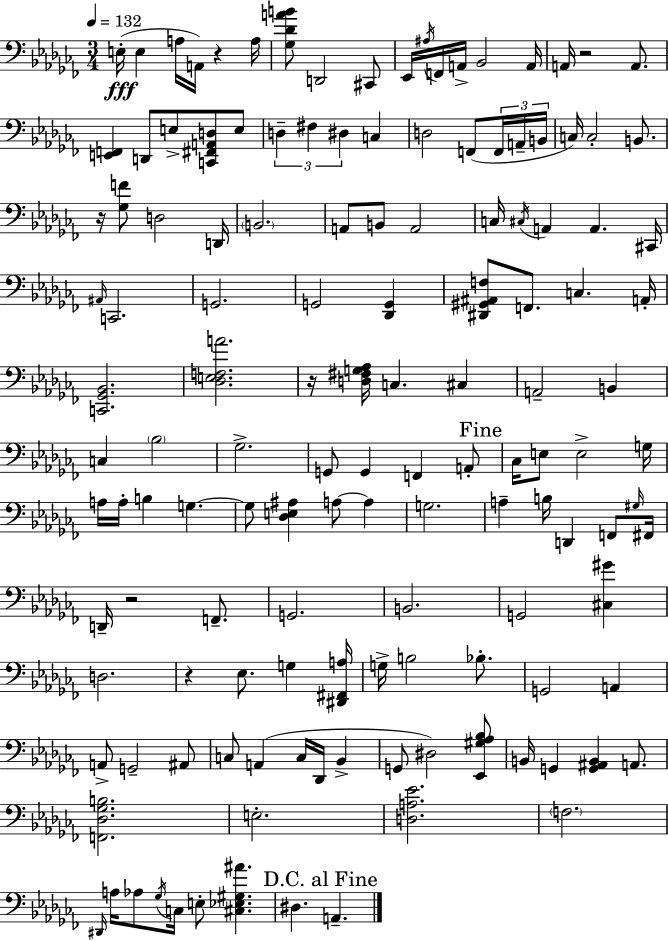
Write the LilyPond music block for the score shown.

{
  \clef bass
  \numericTimeSignature
  \time 3/4
  \key aes \minor
  \tempo 4 = 132
  e16-.(\fff e4 a16 a,16) r4 a16 | <ges des' a' b'>8 d,2 cis,8 | ees,16 \acciaccatura { ais16 } f,16 a,16-> bes,2 a,16 | a,16 r2 a,8. | \break <e, f,>4 d,8 e8-> <c, fis, a, d>8 e8 | \tuplet 3/2 { d4-- fis4 dis4 } c4 | d2 f,8( \tuplet 3/2 { f,16 a,16-- b,16 } | c16) c2-. b,8. | \break r16 <ges f'>8 d2 d,16 | \parenthesize b,2. | a,8 b,8 a,2 | c16 \acciaccatura { cis16 } a,4 a,4. cis,16 | \break \grace { ais,16 } c,2. | g,2. | g,2 <des, g,>4 | <dis, gis, ais, f>8 f,8. c4. a,16-. | \break <c, ges, bes,>2. | <des e f a'>2. | r16 <d fis g aes>16 c4. cis4 | a,2-- b,4 | \break c4 \parenthesize bes2 | ges2.-> | g,8 g,4 f,4 a,8-. | \once \override Score.RehearsalMark.break-visibility = #begin-of-line-invisible \once \override Score.RehearsalMark.self-alignment-X = #RIGHT \mark "Fine" ces16 e8 e2-> g16 | \break a16 a16-. b4 g4.~ | g8 <des e ais>4 a8~ a4 | g2. | a4-- b16 d,4 f,8 \grace { gis16 } fis,16 | \break d,16-- r2 f,8.-- | g,2. | b,2. | g,2 <cis gis'>4 | \break d2. | r4 ees8. g4 <dis, fis, a>16 | g16-> b2 bes8.-. | g,2 a,4 | \break a,8-> g,2-- ais,8 | c8 a,4( c16 des,16 bes,4-> | g,8 dis2) <ees, gis aes bes>8 | b,16 g,4 <g, ais, b,>4 a,8. | \break <f, des ges b>2. | e2.-. | <d a ees'>2. | \parenthesize f2. | \break \grace { dis,16 } a16 aes8 \acciaccatura { ges16 } c16 e8-. <cis ees gis ais'>4. | dis4. a,4.-- | \once \override Score.RehearsalMark.break-visibility = #begin-of-line-invisible \once \override Score.RehearsalMark.self-alignment-X = #RIGHT \mark "D.C. al Fine" \bar "|."
}